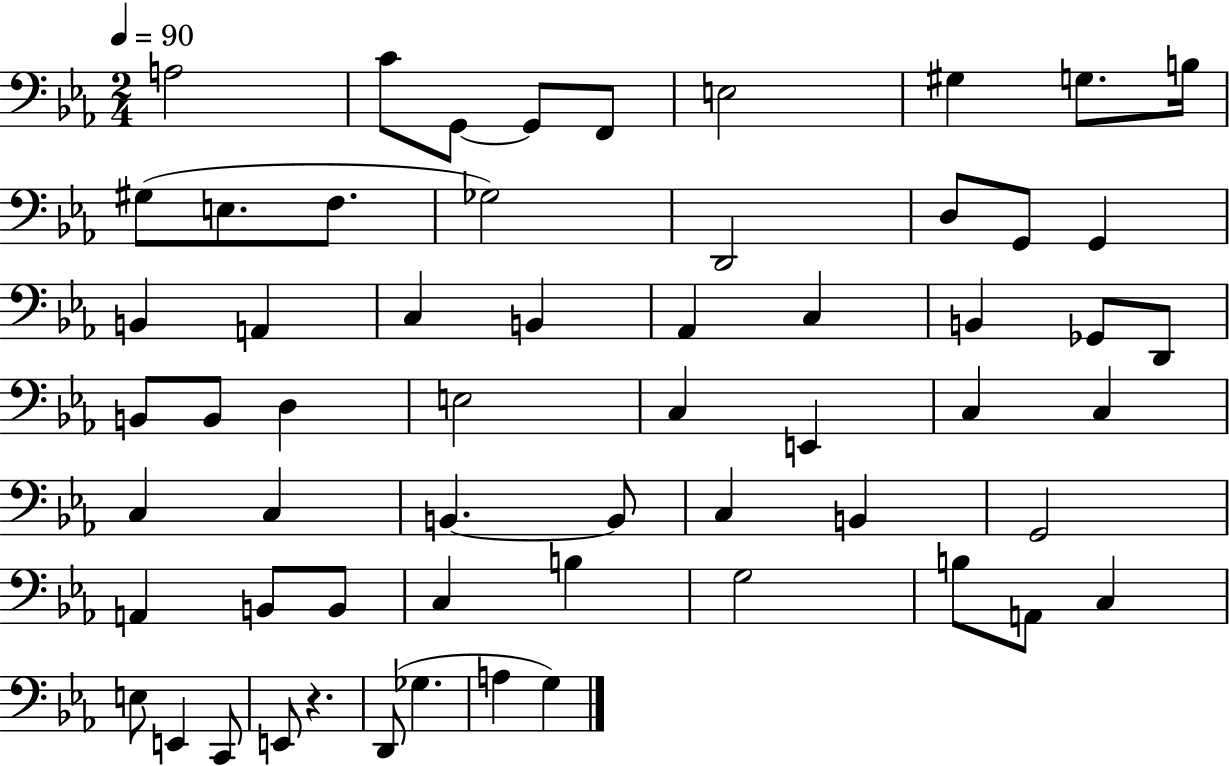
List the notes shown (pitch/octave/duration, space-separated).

A3/h C4/e G2/e G2/e F2/e E3/h G#3/q G3/e. B3/s G#3/e E3/e. F3/e. Gb3/h D2/h D3/e G2/e G2/q B2/q A2/q C3/q B2/q Ab2/q C3/q B2/q Gb2/e D2/e B2/e B2/e D3/q E3/h C3/q E2/q C3/q C3/q C3/q C3/q B2/q. B2/e C3/q B2/q G2/h A2/q B2/e B2/e C3/q B3/q G3/h B3/e A2/e C3/q E3/e E2/q C2/e E2/e R/q. D2/e Gb3/q. A3/q G3/q